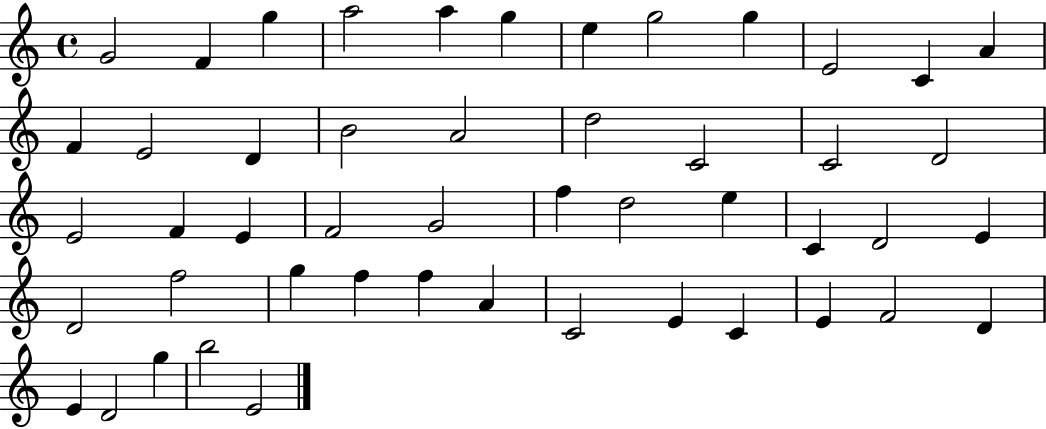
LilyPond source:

{
  \clef treble
  \time 4/4
  \defaultTimeSignature
  \key c \major
  g'2 f'4 g''4 | a''2 a''4 g''4 | e''4 g''2 g''4 | e'2 c'4 a'4 | \break f'4 e'2 d'4 | b'2 a'2 | d''2 c'2 | c'2 d'2 | \break e'2 f'4 e'4 | f'2 g'2 | f''4 d''2 e''4 | c'4 d'2 e'4 | \break d'2 f''2 | g''4 f''4 f''4 a'4 | c'2 e'4 c'4 | e'4 f'2 d'4 | \break e'4 d'2 g''4 | b''2 e'2 | \bar "|."
}